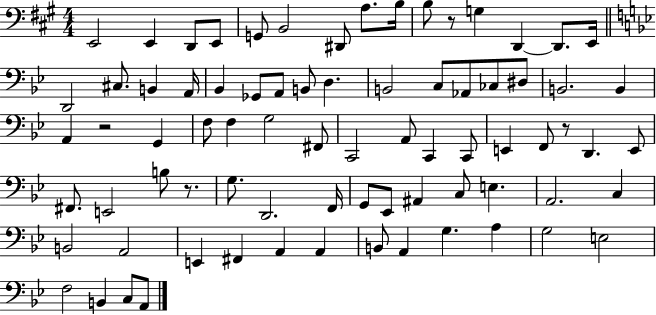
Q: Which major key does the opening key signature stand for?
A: A major